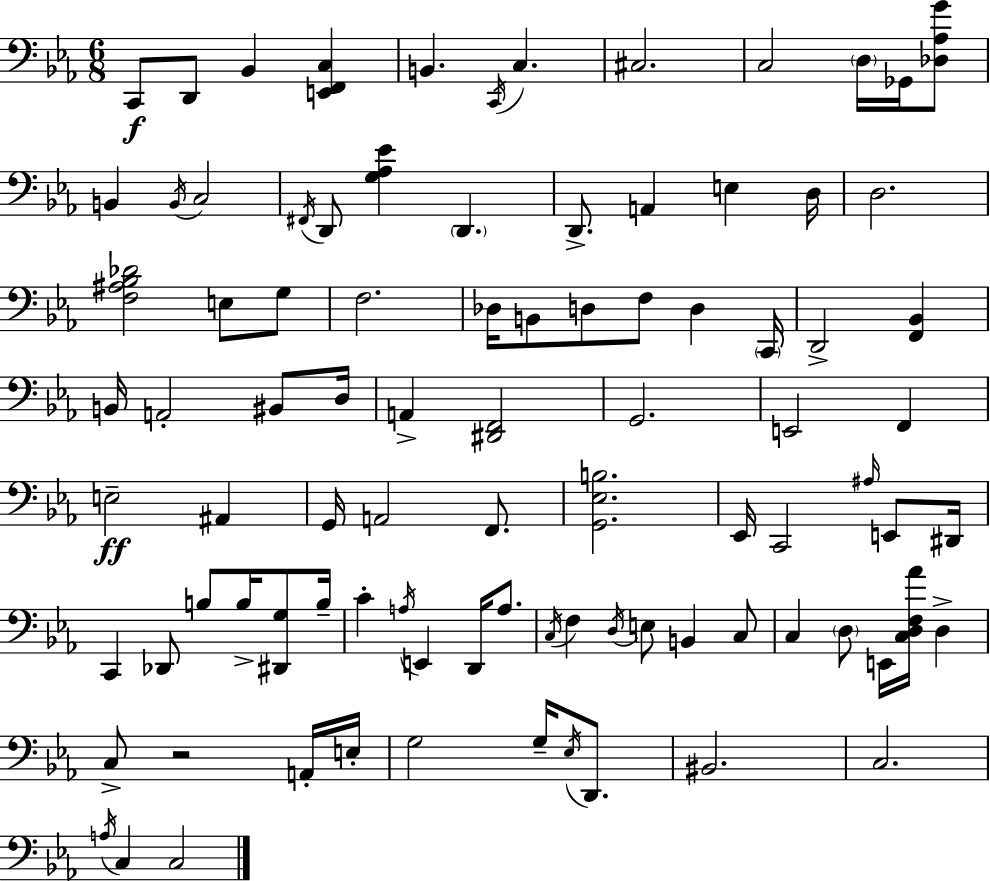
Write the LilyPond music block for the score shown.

{
  \clef bass
  \numericTimeSignature
  \time 6/8
  \key ees \major
  c,8\f d,8 bes,4 <e, f, c>4 | b,4. \acciaccatura { c,16 } c4. | cis2. | c2 \parenthesize d16 ges,16 <des aes g'>8 | \break b,4 \acciaccatura { b,16 } c2 | \acciaccatura { fis,16 } d,8 <g aes ees'>4 \parenthesize d,4. | d,8.-> a,4 e4 d16 | d2. | \break <f ais bes des'>2 e8 g8 | f2. | des16 b,8 d8 f8 d4 \parenthesize c,16 | d,2-> <f, bes,>4 | \break b,16 a,2-. bis,8 d16 | a,4-> <dis, f,>2 | g,2. | e,2 f,4 | \break e2--\ff ais,4 | g,16 a,2 f,8. | <g, ees b>2. | ees,16 c,2 \grace { ais16 } e,8 dis,16 | \break c,4 des,8 b8 b16-> <dis, g>8 b16-- | c'4-. \acciaccatura { a16 } e,4 d,16 a8. | \acciaccatura { c16 } f4 \acciaccatura { d16 } e8 b,4 c8 | c4 \parenthesize d8 e,16 <c d f aes'>16 d4-> | \break c8-> r2 a,16-. e16-. | g2 g16-- \acciaccatura { ees16 } d,8. | bis,2. | c2. | \break \acciaccatura { a16 } c4 c2 | \bar "|."
}